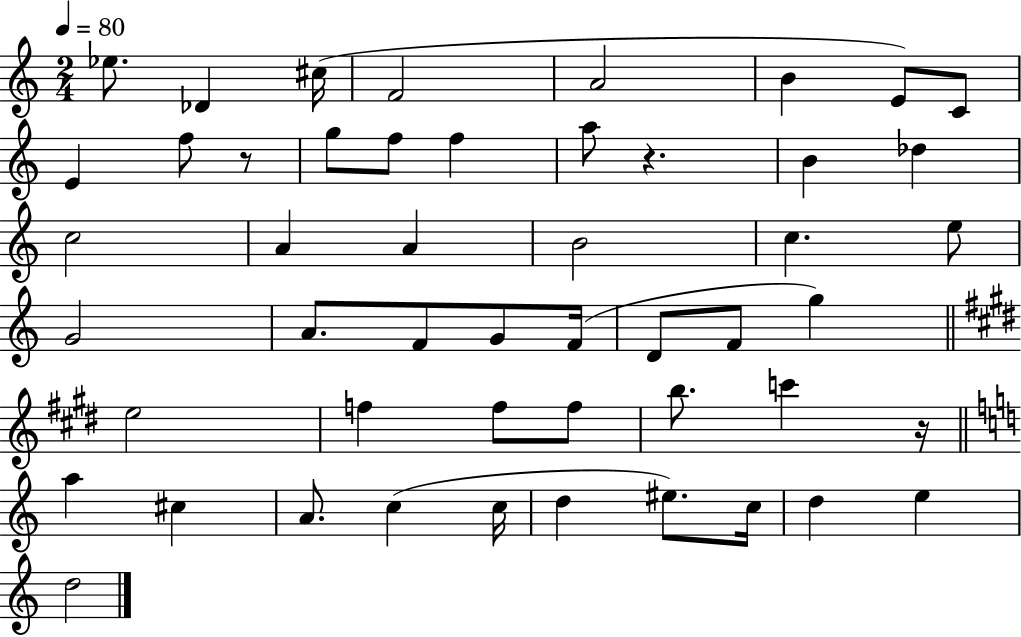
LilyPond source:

{
  \clef treble
  \numericTimeSignature
  \time 2/4
  \key c \major
  \tempo 4 = 80
  ees''8. des'4 cis''16( | f'2 | a'2 | b'4 e'8) c'8 | \break e'4 f''8 r8 | g''8 f''8 f''4 | a''8 r4. | b'4 des''4 | \break c''2 | a'4 a'4 | b'2 | c''4. e''8 | \break g'2 | a'8. f'8 g'8 f'16( | d'8 f'8 g''4) | \bar "||" \break \key e \major e''2 | f''4 f''8 f''8 | b''8. c'''4 r16 | \bar "||" \break \key c \major a''4 cis''4 | a'8. c''4( c''16 | d''4 eis''8.) c''16 | d''4 e''4 | \break d''2 | \bar "|."
}